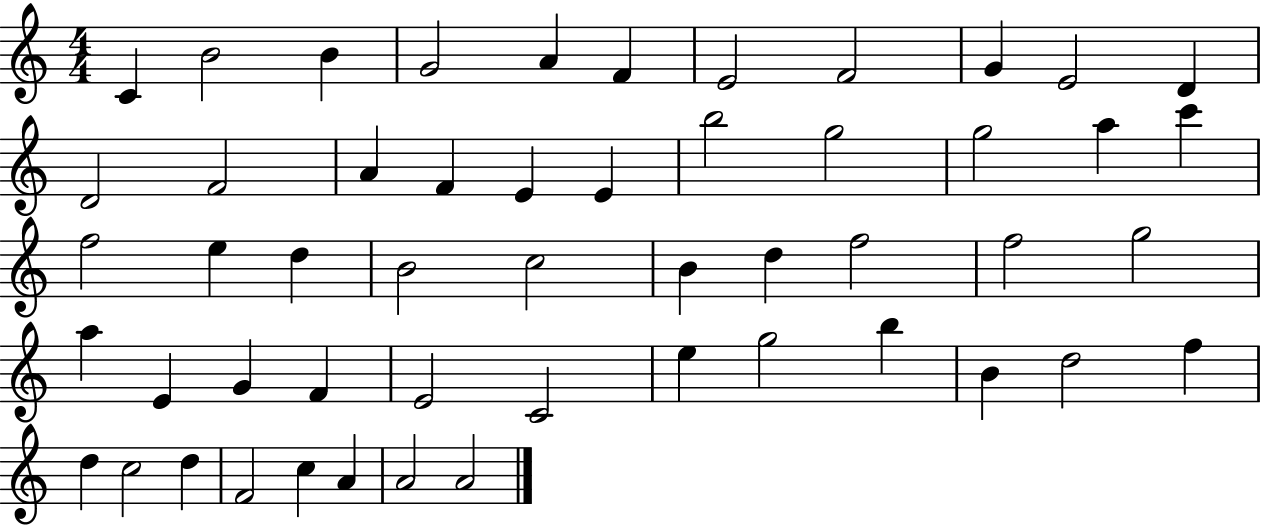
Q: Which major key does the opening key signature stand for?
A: C major